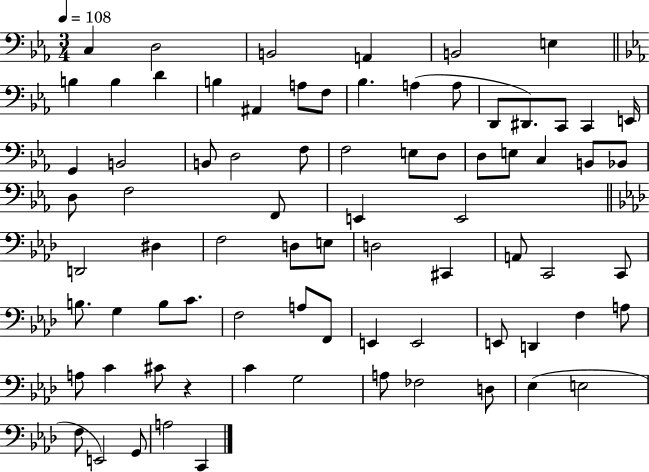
{
  \clef bass
  \numericTimeSignature
  \time 3/4
  \key ees \major
  \tempo 4 = 108
  c4 d2 | b,2 a,4 | b,2 e4 | \bar "||" \break \key ees \major b4 b4 d'4 | b4 ais,4 a8 f8 | bes4. a4( a8 | d,8 dis,8.) c,8 c,4 e,16 | \break g,4 b,2 | b,8 d2 f8 | f2 e8 d8 | d8 e8 c4 b,8 bes,8 | \break d8 f2 f,8 | e,4 e,2 | \bar "||" \break \key aes \major d,2 dis4 | f2 d8 e8 | d2 cis,4 | a,8 c,2 c,8 | \break b8. g4 b8 c'8. | f2 a8 f,8 | e,4 e,2 | e,8 d,4 f4 a8 | \break a8 c'4 cis'8 r4 | c'4 g2 | a8 fes2 d8 | ees4( e2 | \break f8 e,2) g,8 | a2 c,4 | \bar "|."
}